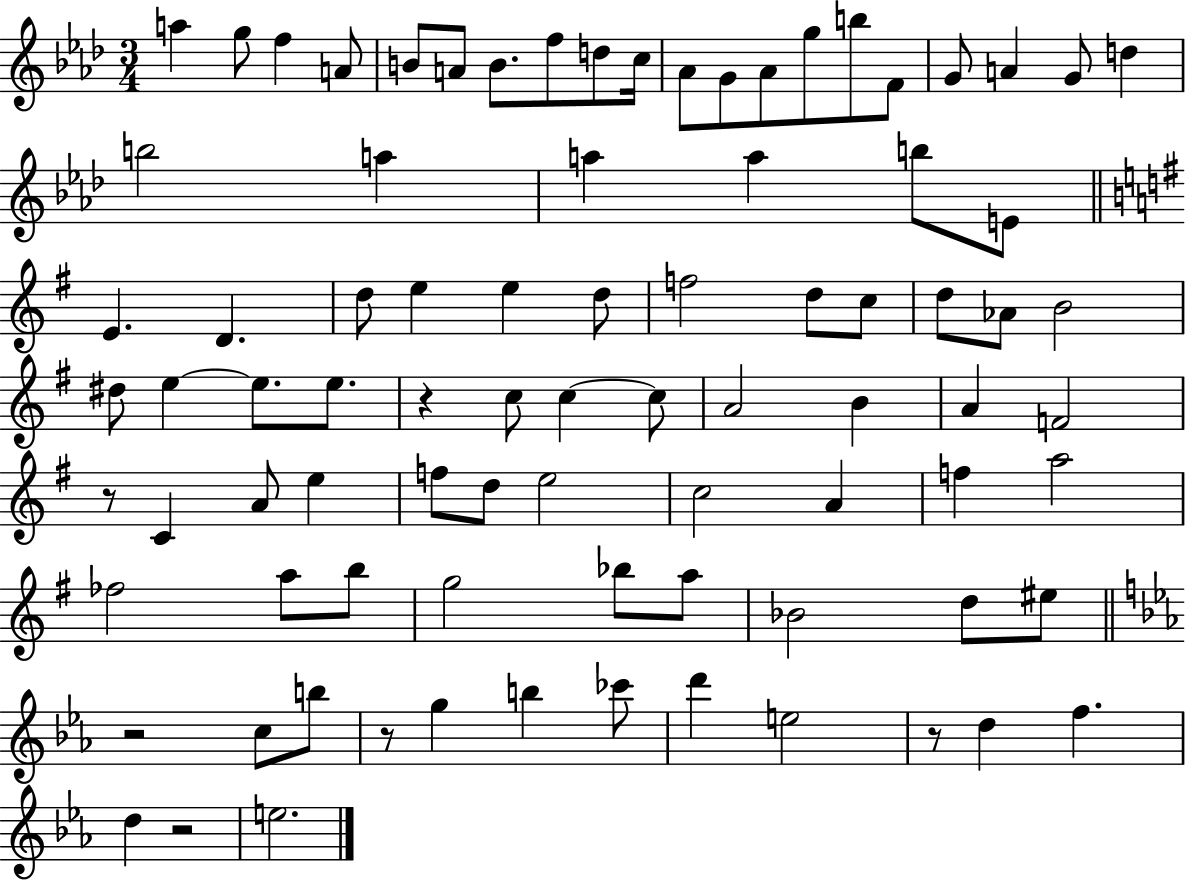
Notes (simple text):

A5/q G5/e F5/q A4/e B4/e A4/e B4/e. F5/e D5/e C5/s Ab4/e G4/e Ab4/e G5/e B5/e F4/e G4/e A4/q G4/e D5/q B5/h A5/q A5/q A5/q B5/e E4/e E4/q. D4/q. D5/e E5/q E5/q D5/e F5/h D5/e C5/e D5/e Ab4/e B4/h D#5/e E5/q E5/e. E5/e. R/q C5/e C5/q C5/e A4/h B4/q A4/q F4/h R/e C4/q A4/e E5/q F5/e D5/e E5/h C5/h A4/q F5/q A5/h Fb5/h A5/e B5/e G5/h Bb5/e A5/e Bb4/h D5/e E#5/e R/h C5/e B5/e R/e G5/q B5/q Cb6/e D6/q E5/h R/e D5/q F5/q. D5/q R/h E5/h.